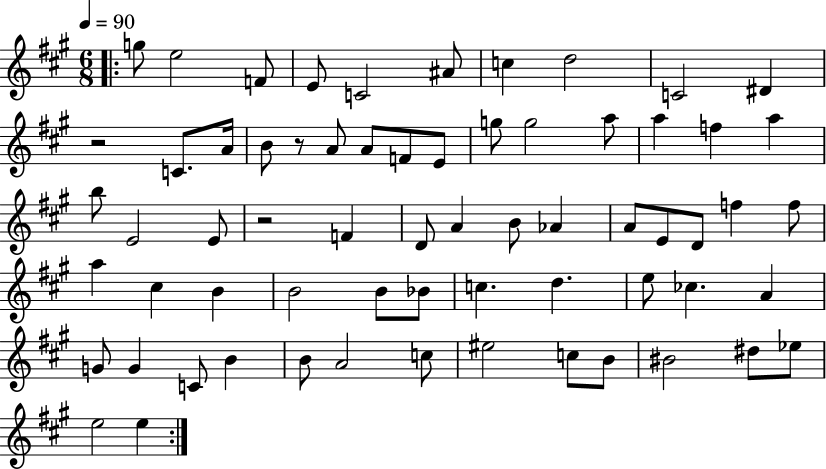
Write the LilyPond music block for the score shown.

{
  \clef treble
  \numericTimeSignature
  \time 6/8
  \key a \major
  \tempo 4 = 90
  \repeat volta 2 { \bar ".|:" g''8 e''2 f'8 | e'8 c'2 ais'8 | c''4 d''2 | c'2 dis'4 | \break r2 c'8. a'16 | b'8 r8 a'8 a'8 f'8 e'8 | g''8 g''2 a''8 | a''4 f''4 a''4 | \break b''8 e'2 e'8 | r2 f'4 | d'8 a'4 b'8 aes'4 | a'8 e'8 d'8 f''4 f''8 | \break a''4 cis''4 b'4 | b'2 b'8 bes'8 | c''4. d''4. | e''8 ces''4. a'4 | \break g'8 g'4 c'8 b'4 | b'8 a'2 c''8 | eis''2 c''8 b'8 | bis'2 dis''8 ees''8 | \break e''2 e''4 | }
}